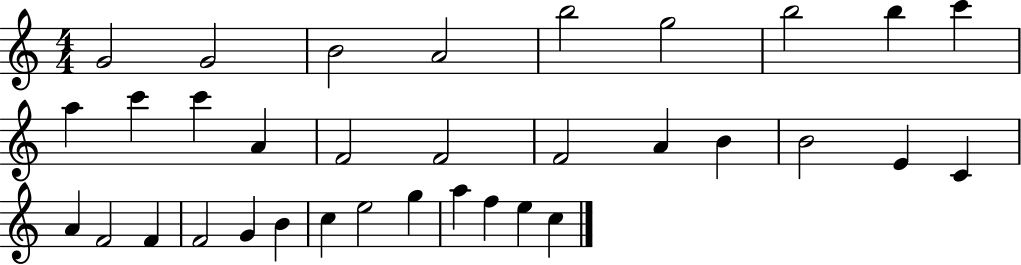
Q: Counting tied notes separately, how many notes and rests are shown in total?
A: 34